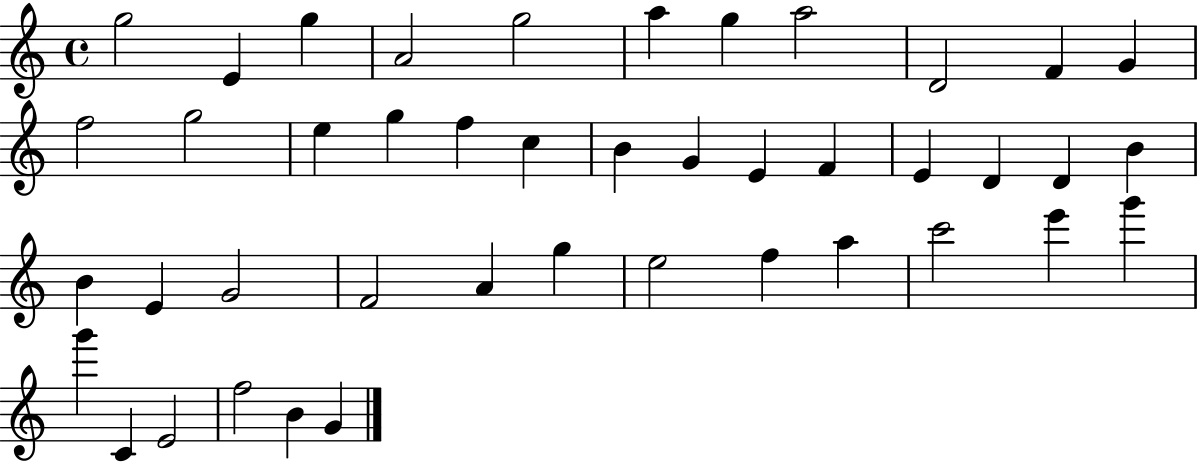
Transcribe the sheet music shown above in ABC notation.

X:1
T:
M:C
L:1/8
K:C
g4 E2 g2 | A4 g4 | a2 g2 a4 | D4 F2 G2 |
f4 g4 | e2 g2 f2 c2 | B2 G2 E2 F2 | E2 D2 D2 B2 |
B2 E2 G4 | F4 A2 g2 | e4 f2 a2 | c'4 e'2 g'2 |
g'2 C2 E4 | f4 B2 G2 |]